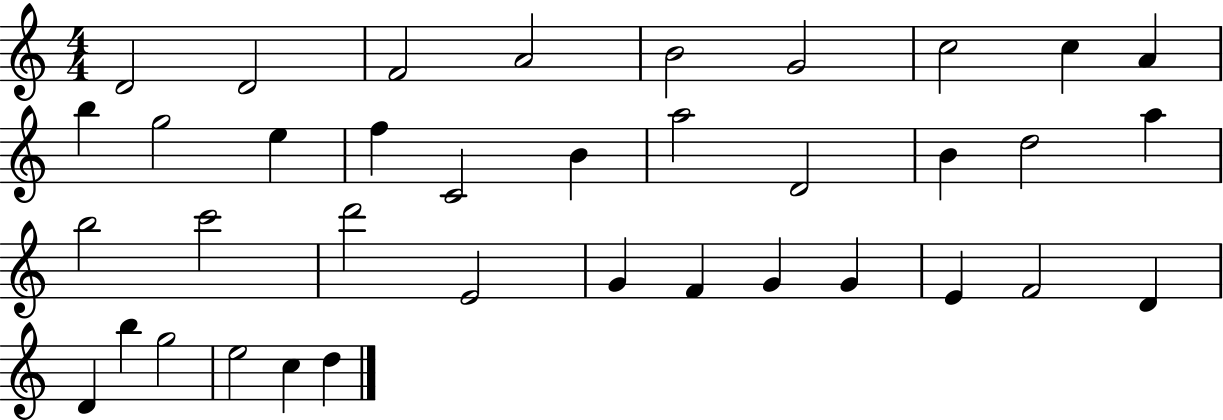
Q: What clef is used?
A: treble